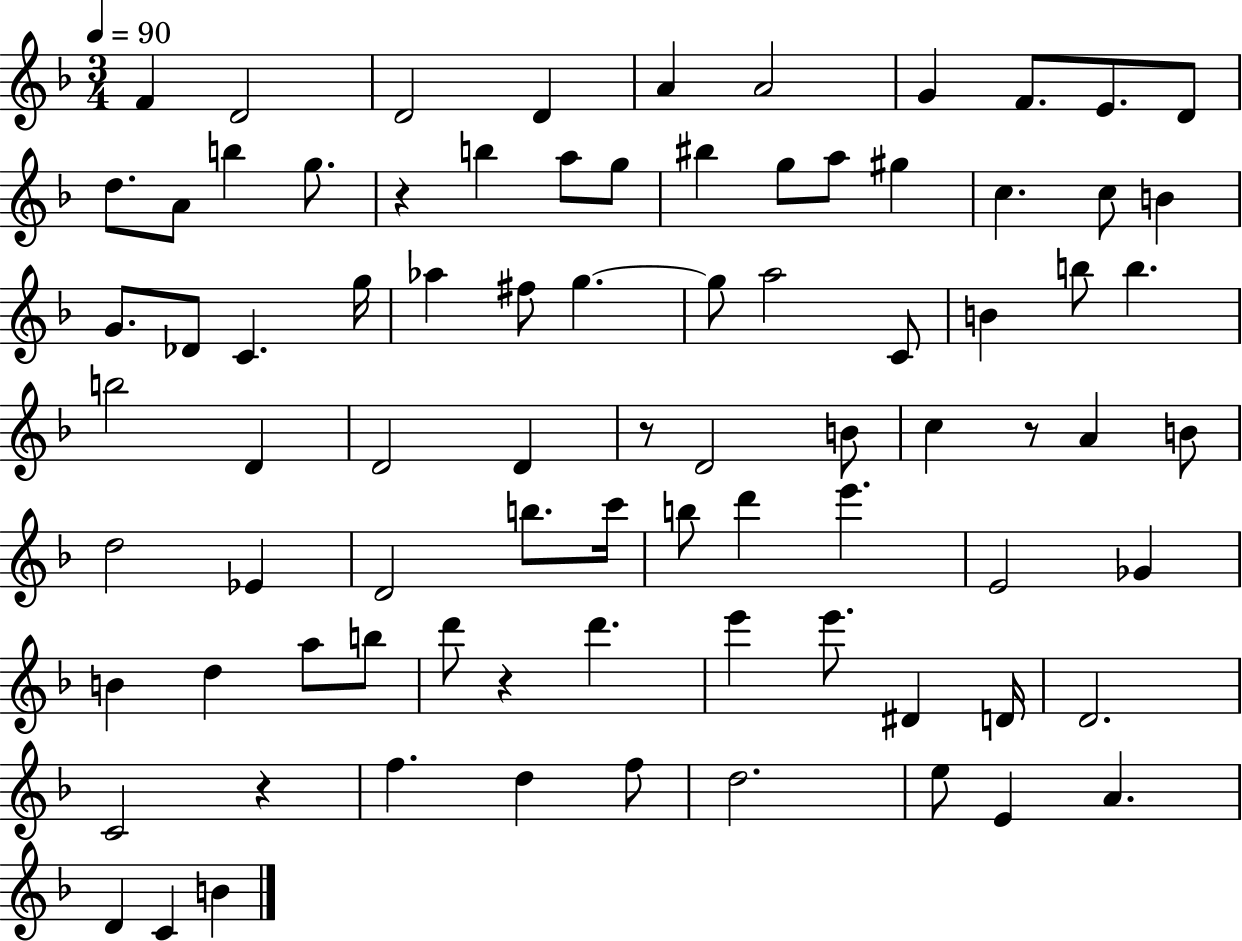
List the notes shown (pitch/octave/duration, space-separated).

F4/q D4/h D4/h D4/q A4/q A4/h G4/q F4/e. E4/e. D4/e D5/e. A4/e B5/q G5/e. R/q B5/q A5/e G5/e B#5/q G5/e A5/e G#5/q C5/q. C5/e B4/q G4/e. Db4/e C4/q. G5/s Ab5/q F#5/e G5/q. G5/e A5/h C4/e B4/q B5/e B5/q. B5/h D4/q D4/h D4/q R/e D4/h B4/e C5/q R/e A4/q B4/e D5/h Eb4/q D4/h B5/e. C6/s B5/e D6/q E6/q. E4/h Gb4/q B4/q D5/q A5/e B5/e D6/e R/q D6/q. E6/q E6/e. D#4/q D4/s D4/h. C4/h R/q F5/q. D5/q F5/e D5/h. E5/e E4/q A4/q. D4/q C4/q B4/q